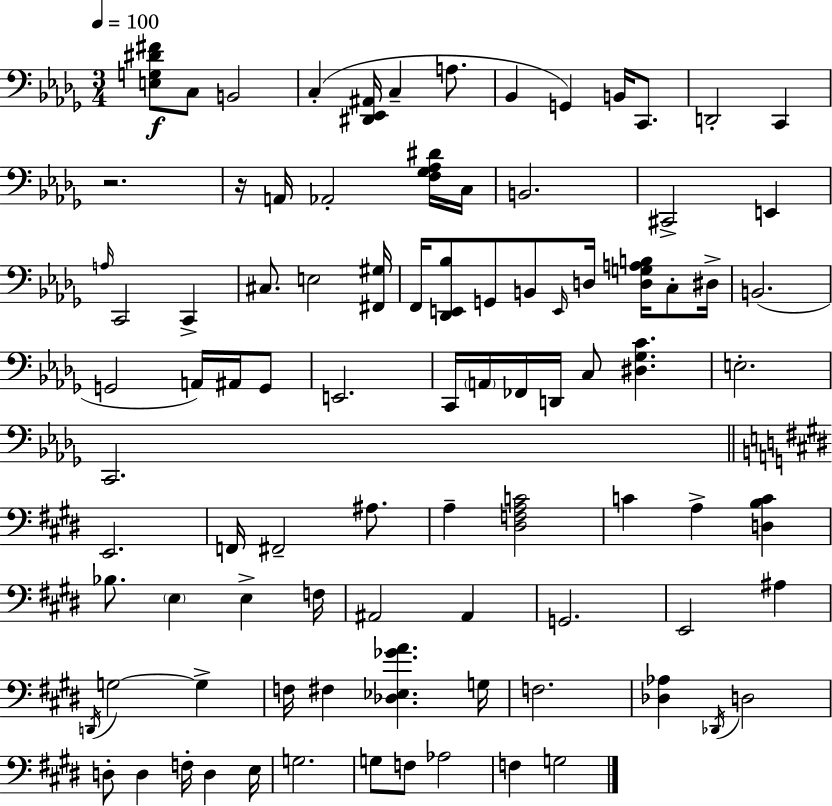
[E3,G3,D#4,F#4]/e C3/e B2/h C3/q [D#2,Eb2,A#2]/s C3/q A3/e. Bb2/q G2/q B2/s C2/e. D2/h C2/q R/h. R/s A2/s Ab2/h [F3,Gb3,Ab3,D#4]/s C3/s B2/h. C#2/h E2/q {A3/s} C2/h C2/q C#3/e. E3/h [F#2,G#3]/s F2/s [Db2,E2,Bb3]/e G2/e B2/e {E2/s} D3/s [D3,G3,A3,B3]/s C3/e D#3/s B2/h. G2/h A2/s A#2/s G2/e E2/h. C2/s A2/s Fb2/s D2/s C3/e [D#3,Gb3,C4]/q. E3/h. C2/h. E2/h. F2/s F#2/h A#3/e. A3/q [D#3,F3,A3,C4]/h C4/q A3/q [D3,B3,C4]/q Bb3/e. E3/q E3/q F3/s A#2/h A#2/q G2/h. E2/h A#3/q {D2/s} G3/h G3/q F3/s F#3/q [Db3,Eb3,Gb4,A4]/q. G3/s F3/h. [Db3,Ab3]/q {Db2/s} D3/h D3/e D3/q F3/s D3/q E3/s G3/h. G3/e F3/e Ab3/h F3/q G3/h